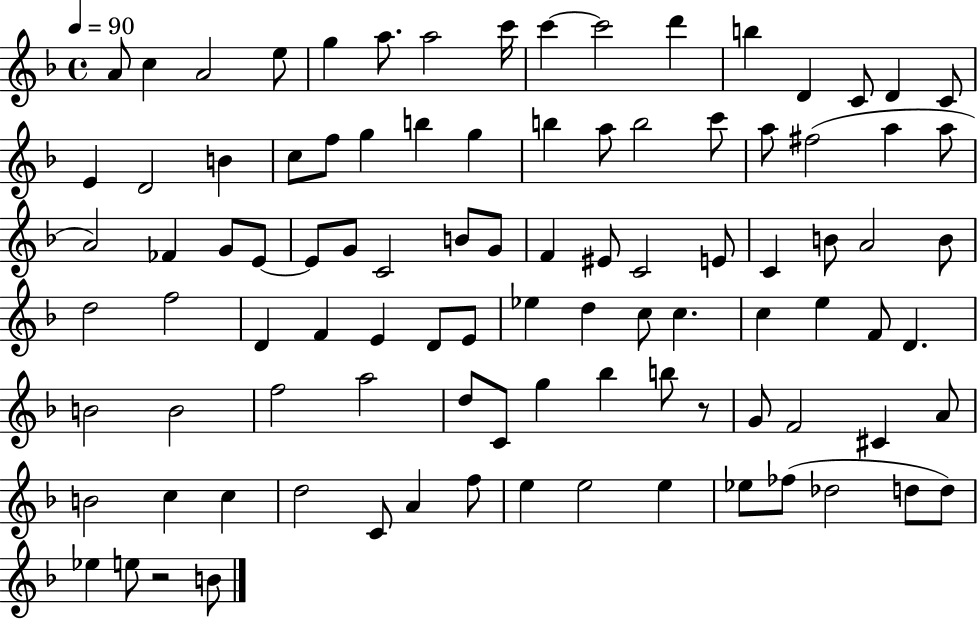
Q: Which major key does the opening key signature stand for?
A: F major